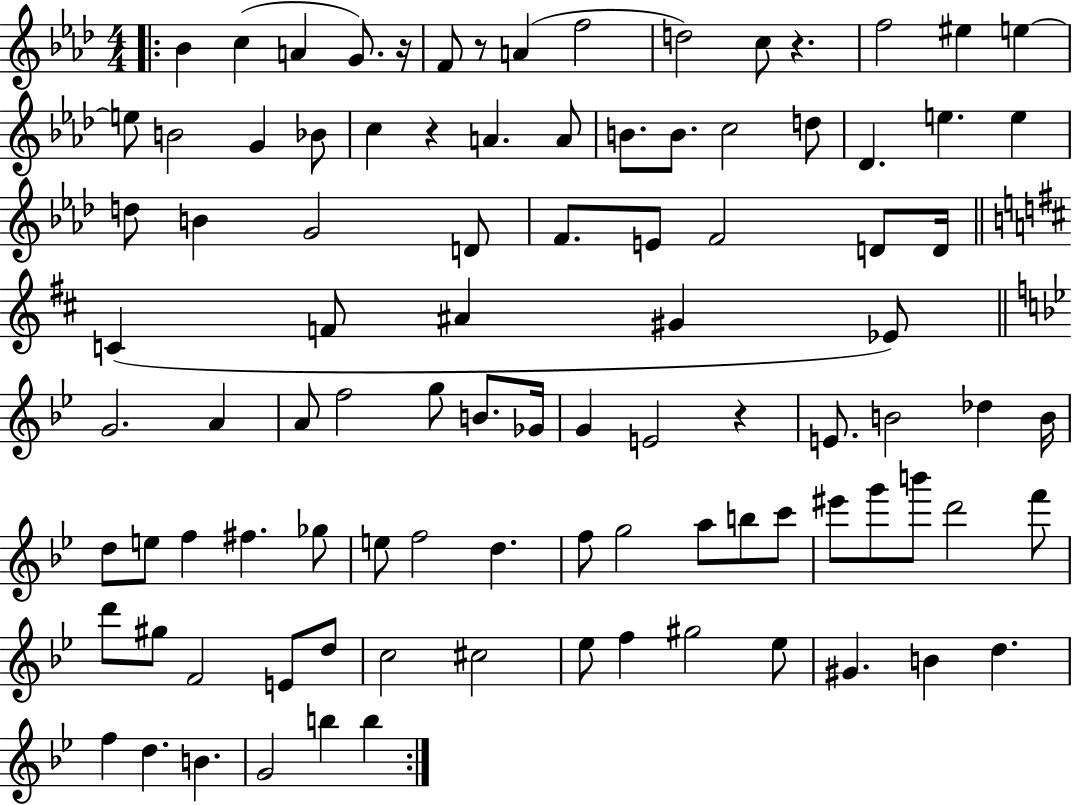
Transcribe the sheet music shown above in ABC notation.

X:1
T:
M:4/4
L:1/8
K:Ab
|: B2 (c2 =A2 G3/2) z/2 | F z (=A2 f4 | =d4) c z3 | f4 ^e2 =e2- |
=e =B4 G2 _B | c2 z2 =A3 =A | =B3/2 =B3/2 c4 =d | D3 =e3 =e2 |
=d =B2 G4 =D | F3/2 =E F4 =D =D/2 ||
K:D
(=C2 =F ^A2 ^G2 _E) ||
K:Gm
G6 A2 | A f4 g =B3/2 _G/2 | G2 =E4 z2 | =E3/2 =B4 _d2 =B/2 |
d =e f2 ^f3 _g | =e f4 d3 | f g4 a =b c' | ^e' g' =b' d'4 f' |
d' ^g F4 =E d | c4 ^c4 | e f2 ^g4 e | ^G3 =B2 d3 |
f2 d3 =B3 | G4 =b2 =b2 :|